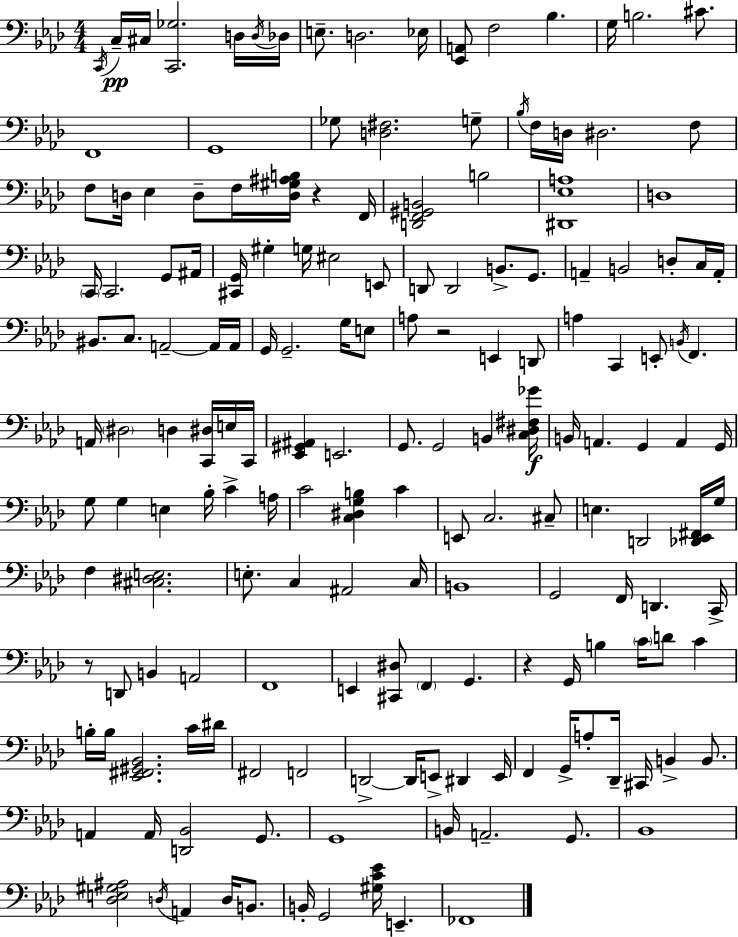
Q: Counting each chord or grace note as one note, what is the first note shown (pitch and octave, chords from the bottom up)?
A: C2